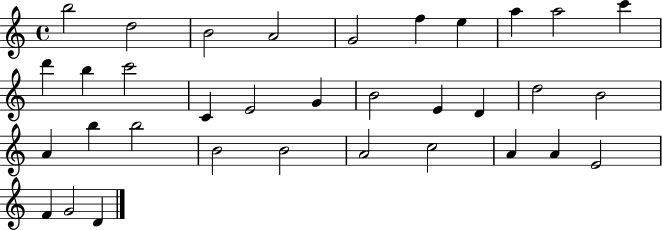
{
  \clef treble
  \time 4/4
  \defaultTimeSignature
  \key c \major
  b''2 d''2 | b'2 a'2 | g'2 f''4 e''4 | a''4 a''2 c'''4 | \break d'''4 b''4 c'''2 | c'4 e'2 g'4 | b'2 e'4 d'4 | d''2 b'2 | \break a'4 b''4 b''2 | b'2 b'2 | a'2 c''2 | a'4 a'4 e'2 | \break f'4 g'2 d'4 | \bar "|."
}